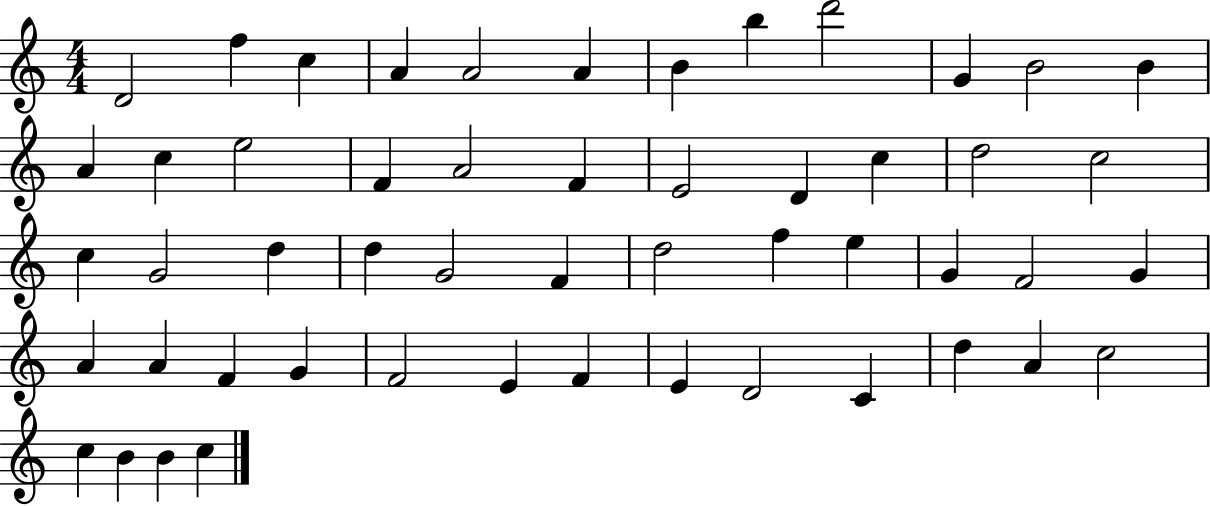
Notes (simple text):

D4/h F5/q C5/q A4/q A4/h A4/q B4/q B5/q D6/h G4/q B4/h B4/q A4/q C5/q E5/h F4/q A4/h F4/q E4/h D4/q C5/q D5/h C5/h C5/q G4/h D5/q D5/q G4/h F4/q D5/h F5/q E5/q G4/q F4/h G4/q A4/q A4/q F4/q G4/q F4/h E4/q F4/q E4/q D4/h C4/q D5/q A4/q C5/h C5/q B4/q B4/q C5/q